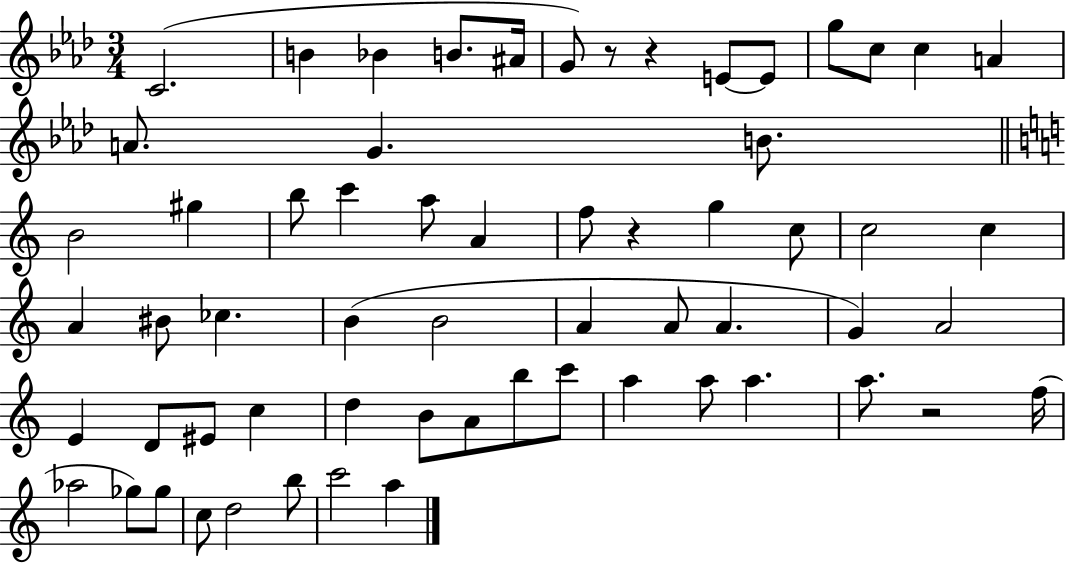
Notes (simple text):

C4/h. B4/q Bb4/q B4/e. A#4/s G4/e R/e R/q E4/e E4/e G5/e C5/e C5/q A4/q A4/e. G4/q. B4/e. B4/h G#5/q B5/e C6/q A5/e A4/q F5/e R/q G5/q C5/e C5/h C5/q A4/q B#4/e Cb5/q. B4/q B4/h A4/q A4/e A4/q. G4/q A4/h E4/q D4/e E#4/e C5/q D5/q B4/e A4/e B5/e C6/e A5/q A5/e A5/q. A5/e. R/h F5/s Ab5/h Gb5/e Gb5/e C5/e D5/h B5/e C6/h A5/q